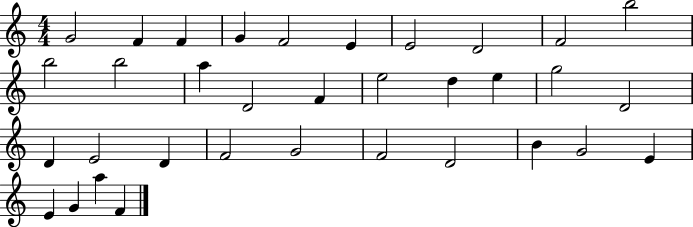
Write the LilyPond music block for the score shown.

{
  \clef treble
  \numericTimeSignature
  \time 4/4
  \key c \major
  g'2 f'4 f'4 | g'4 f'2 e'4 | e'2 d'2 | f'2 b''2 | \break b''2 b''2 | a''4 d'2 f'4 | e''2 d''4 e''4 | g''2 d'2 | \break d'4 e'2 d'4 | f'2 g'2 | f'2 d'2 | b'4 g'2 e'4 | \break e'4 g'4 a''4 f'4 | \bar "|."
}